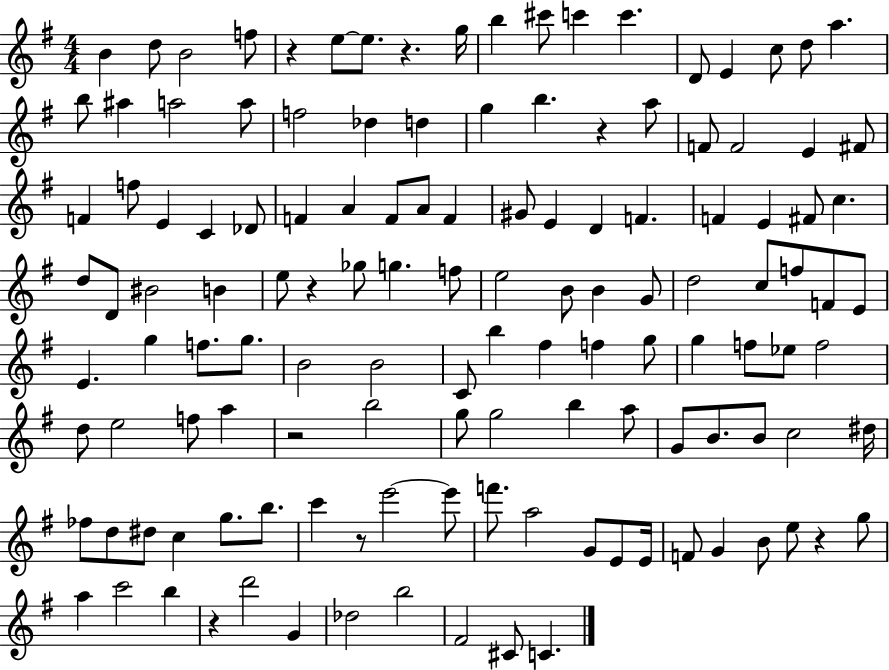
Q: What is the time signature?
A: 4/4